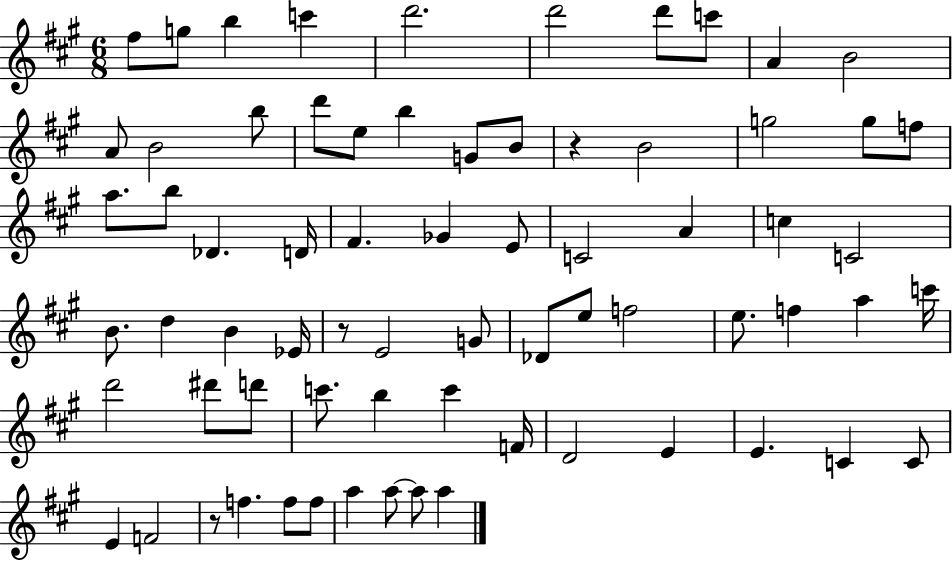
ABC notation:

X:1
T:
M:6/8
L:1/8
K:A
f =g b2 =c'2 | d'6 | d'4 d' =c' | A2 B4 |
A B4 b | d' e b2 =G B | z2 B4 | =g4 =g =f |
a3/2 b _D3 =D/2 | F3 _G2 E | =C4 A2 | =c2 =C4 |
B3/2 d2 B2 _E/2 | z E4 =G | _D e =f4 | e3/2 =f2 a2 =c'/2 |
d'4 ^d' =d' | =c'3/2 b2 =c'2 =F/2 | D4 E2 | E3 =C2 =C |
E2 =F4 | z =f3 =f =f | a2 a- a a2 |]